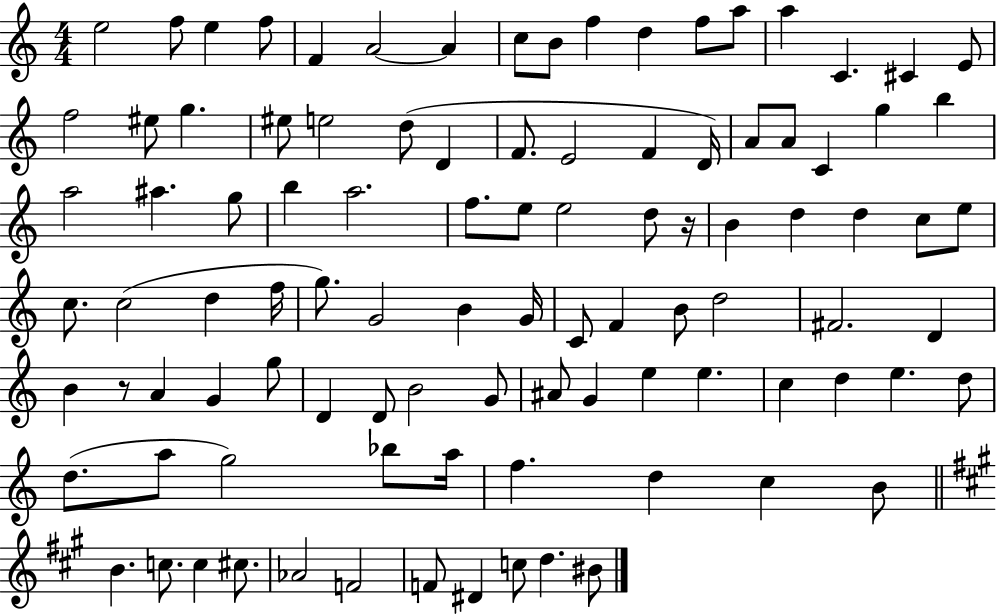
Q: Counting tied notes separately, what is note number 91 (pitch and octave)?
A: Ab4